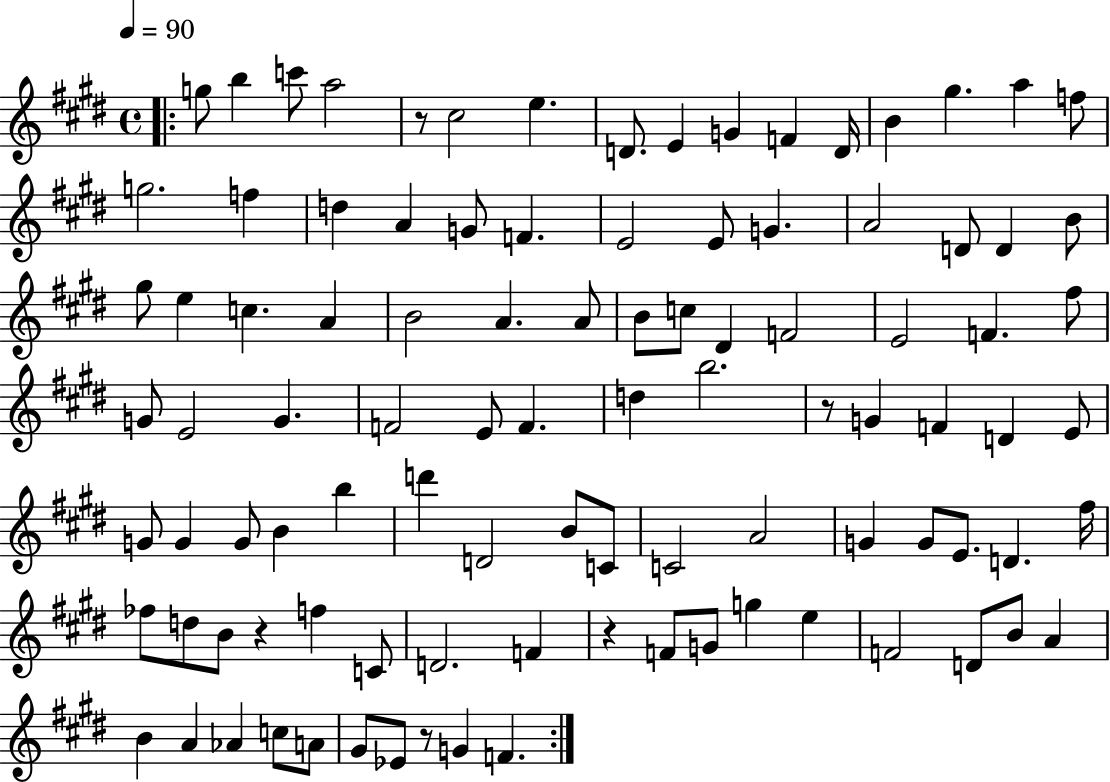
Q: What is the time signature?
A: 4/4